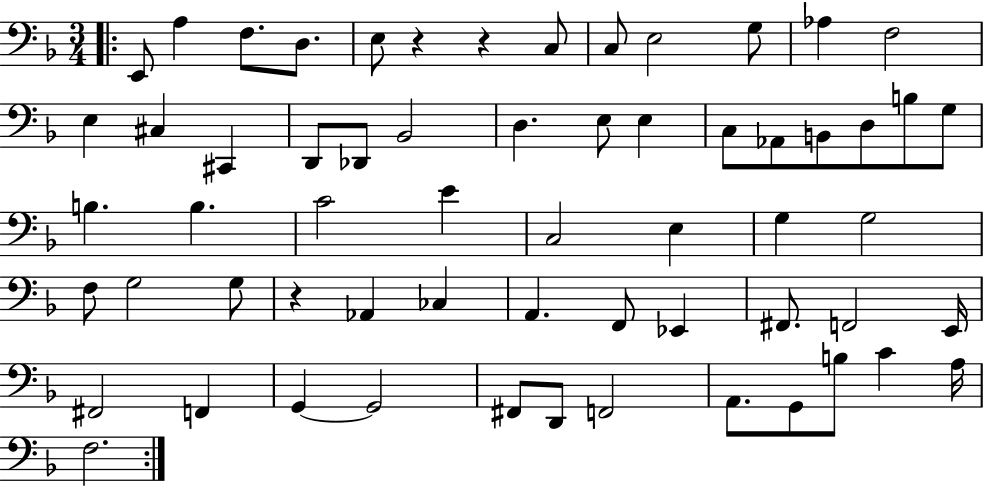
X:1
T:
M:3/4
L:1/8
K:F clef=bass
|: E,, A,2 F,3/2 D,3/2 | E, z2 z2 C, | C, E,4 G, | _A,2 F,4 |
E,2 ^C,2 ^C,,2 | D,, _D,, B,,4 | D,3 E, E,2 | C, _A,, =B,, D, =B, G, |
=B,3 =B,3 | C4 E2 | C,4 E,2 | G,2 G,4 |
F, G,4 G, | z2 _A,,2 _C,2 | A,,3 F,, _E,,2 | ^F,,3/2 =F,,4 E,,/2 |
^F,,4 =F,,2 | G,,2- G,,4 | ^F,, D,, =F,,4 | A,,3/2 G,, =B, C2 A,/2 |
F,6 :|